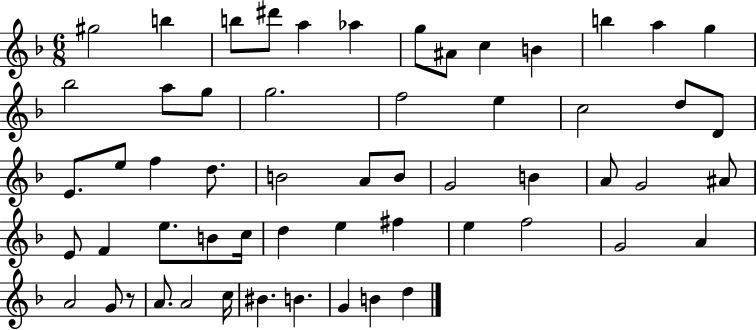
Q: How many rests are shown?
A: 1